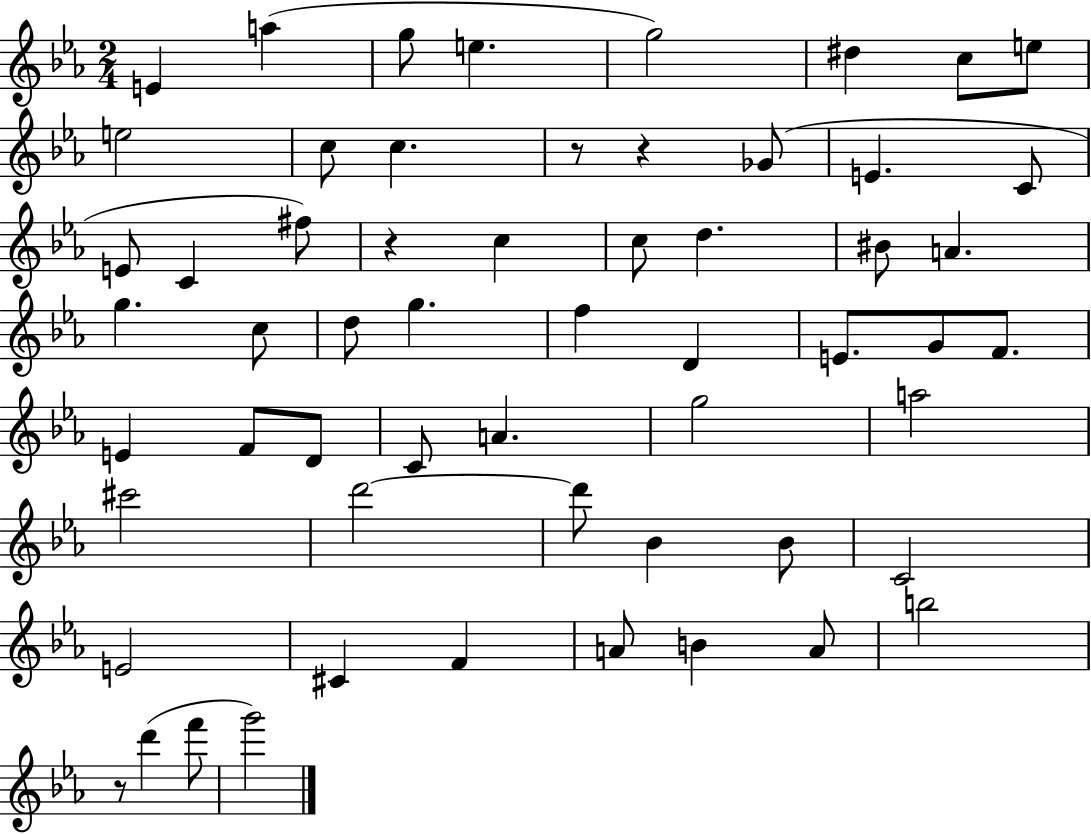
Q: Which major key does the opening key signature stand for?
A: Eb major